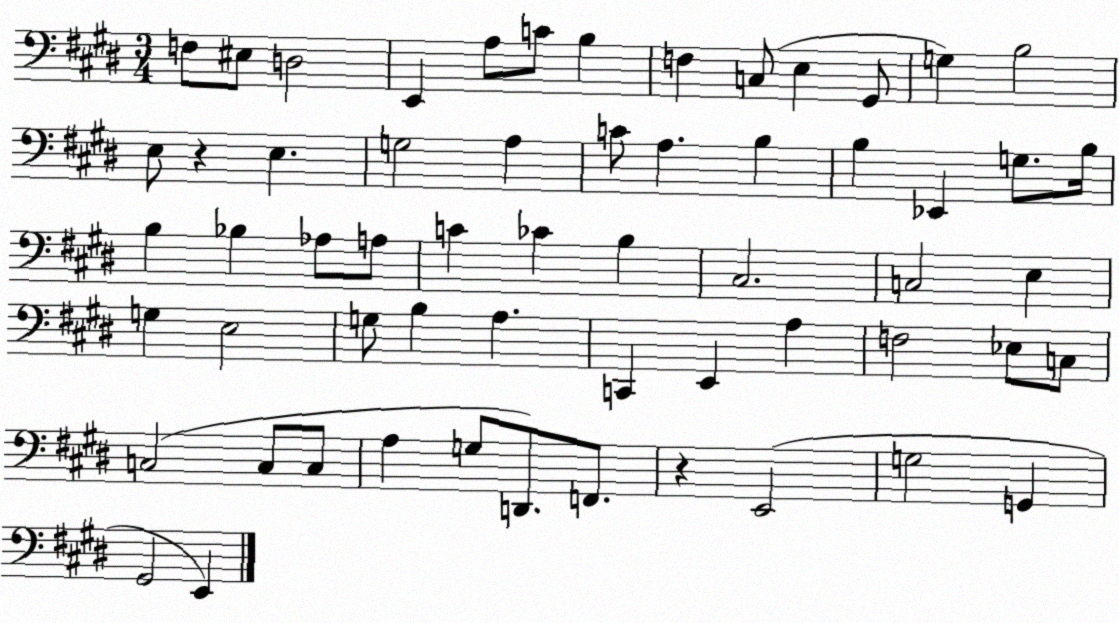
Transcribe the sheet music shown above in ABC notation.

X:1
T:
M:3/4
L:1/8
K:E clef=bass
=F, ^E, =D,4 | E,,2 A, =C B,2 | =F,2 (=C, E,2 G,, | =G,2) B,4 |
E, z2 E,3 | =G,4 A,2 | =C A,3 B,2 | B,2 _E,,2 =G,3/2 B,/2 |
B,2 _B,2 _A, =A, | =C2 _C2 B,2 | C,6 | =C,4 E,2 |
=G,2 E,4 | =G, B,2 A,3 | =C,,2 E,,2 A,2 | =F,4 _E, =C, |
(=C,4 =C, =C, | A,2 =G, =D,,3/2) =F,,3/2 | z2 (E,,4 | =G,4 =G,,2 |
G,,4 E,,2) |]